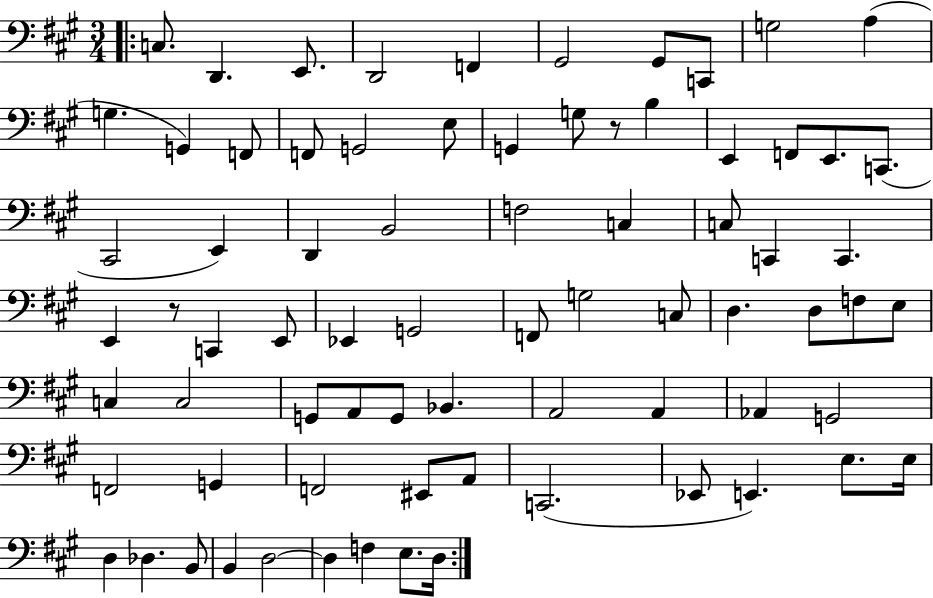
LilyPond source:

{
  \clef bass
  \numericTimeSignature
  \time 3/4
  \key a \major
  \repeat volta 2 { \bar ".|:" c8. d,4. e,8. | d,2 f,4 | gis,2 gis,8 c,8 | g2 a4( | \break g4. g,4) f,8 | f,8 g,2 e8 | g,4 g8 r8 b4 | e,4 f,8 e,8. c,8.( | \break cis,2 e,4) | d,4 b,2 | f2 c4 | c8 c,4 c,4. | \break e,4 r8 c,4 e,8 | ees,4 g,2 | f,8 g2 c8 | d4. d8 f8 e8 | \break c4 c2 | g,8 a,8 g,8 bes,4. | a,2 a,4 | aes,4 g,2 | \break f,2 g,4 | f,2 eis,8 a,8 | c,2.( | ees,8 e,4.) e8. e16 | \break d4 des4. b,8 | b,4 d2~ | d4 f4 e8. d16 | }
}